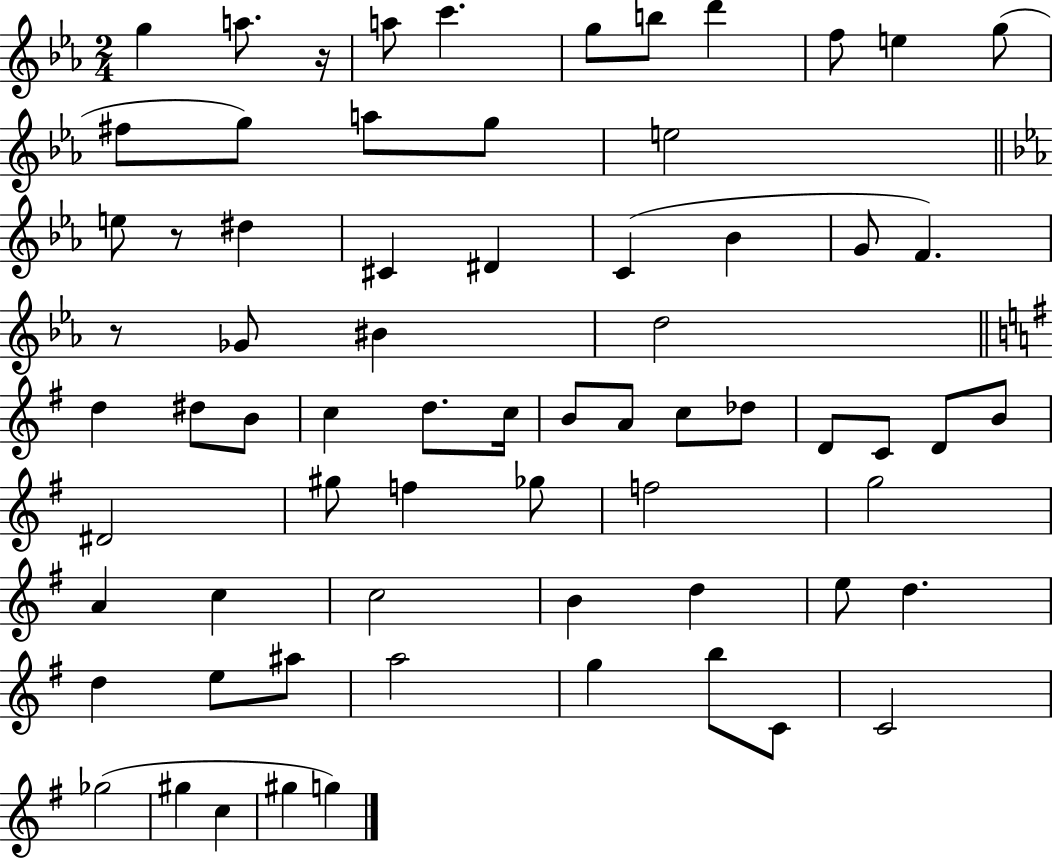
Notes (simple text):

G5/q A5/e. R/s A5/e C6/q. G5/e B5/e D6/q F5/e E5/q G5/e F#5/e G5/e A5/e G5/e E5/h E5/e R/e D#5/q C#4/q D#4/q C4/q Bb4/q G4/e F4/q. R/e Gb4/e B#4/q D5/h D5/q D#5/e B4/e C5/q D5/e. C5/s B4/e A4/e C5/e Db5/e D4/e C4/e D4/e B4/e D#4/h G#5/e F5/q Gb5/e F5/h G5/h A4/q C5/q C5/h B4/q D5/q E5/e D5/q. D5/q E5/e A#5/e A5/h G5/q B5/e C4/e C4/h Gb5/h G#5/q C5/q G#5/q G5/q